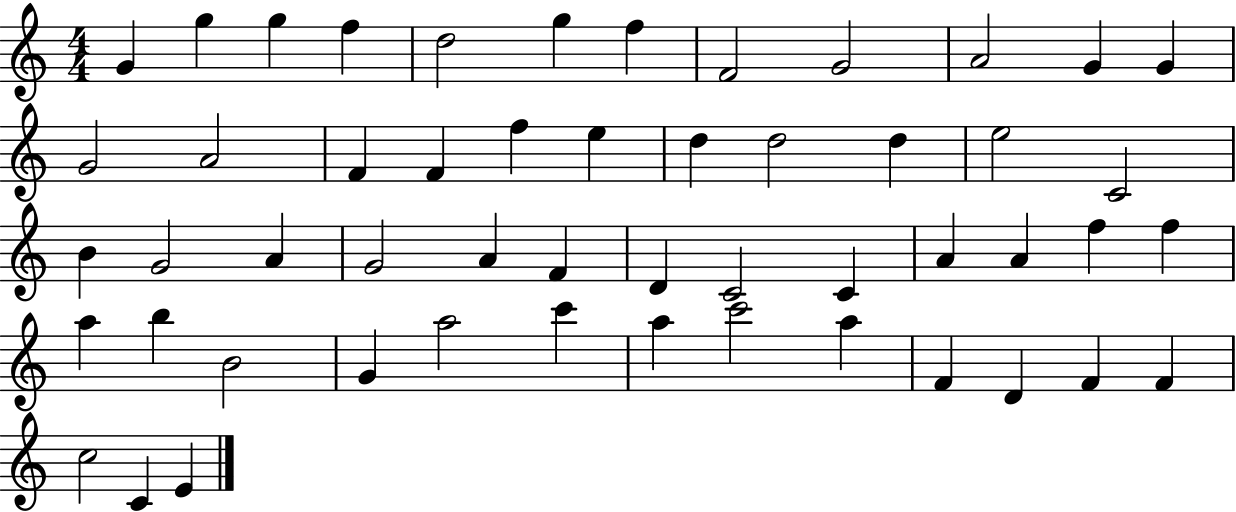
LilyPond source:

{
  \clef treble
  \numericTimeSignature
  \time 4/4
  \key c \major
  g'4 g''4 g''4 f''4 | d''2 g''4 f''4 | f'2 g'2 | a'2 g'4 g'4 | \break g'2 a'2 | f'4 f'4 f''4 e''4 | d''4 d''2 d''4 | e''2 c'2 | \break b'4 g'2 a'4 | g'2 a'4 f'4 | d'4 c'2 c'4 | a'4 a'4 f''4 f''4 | \break a''4 b''4 b'2 | g'4 a''2 c'''4 | a''4 c'''2 a''4 | f'4 d'4 f'4 f'4 | \break c''2 c'4 e'4 | \bar "|."
}